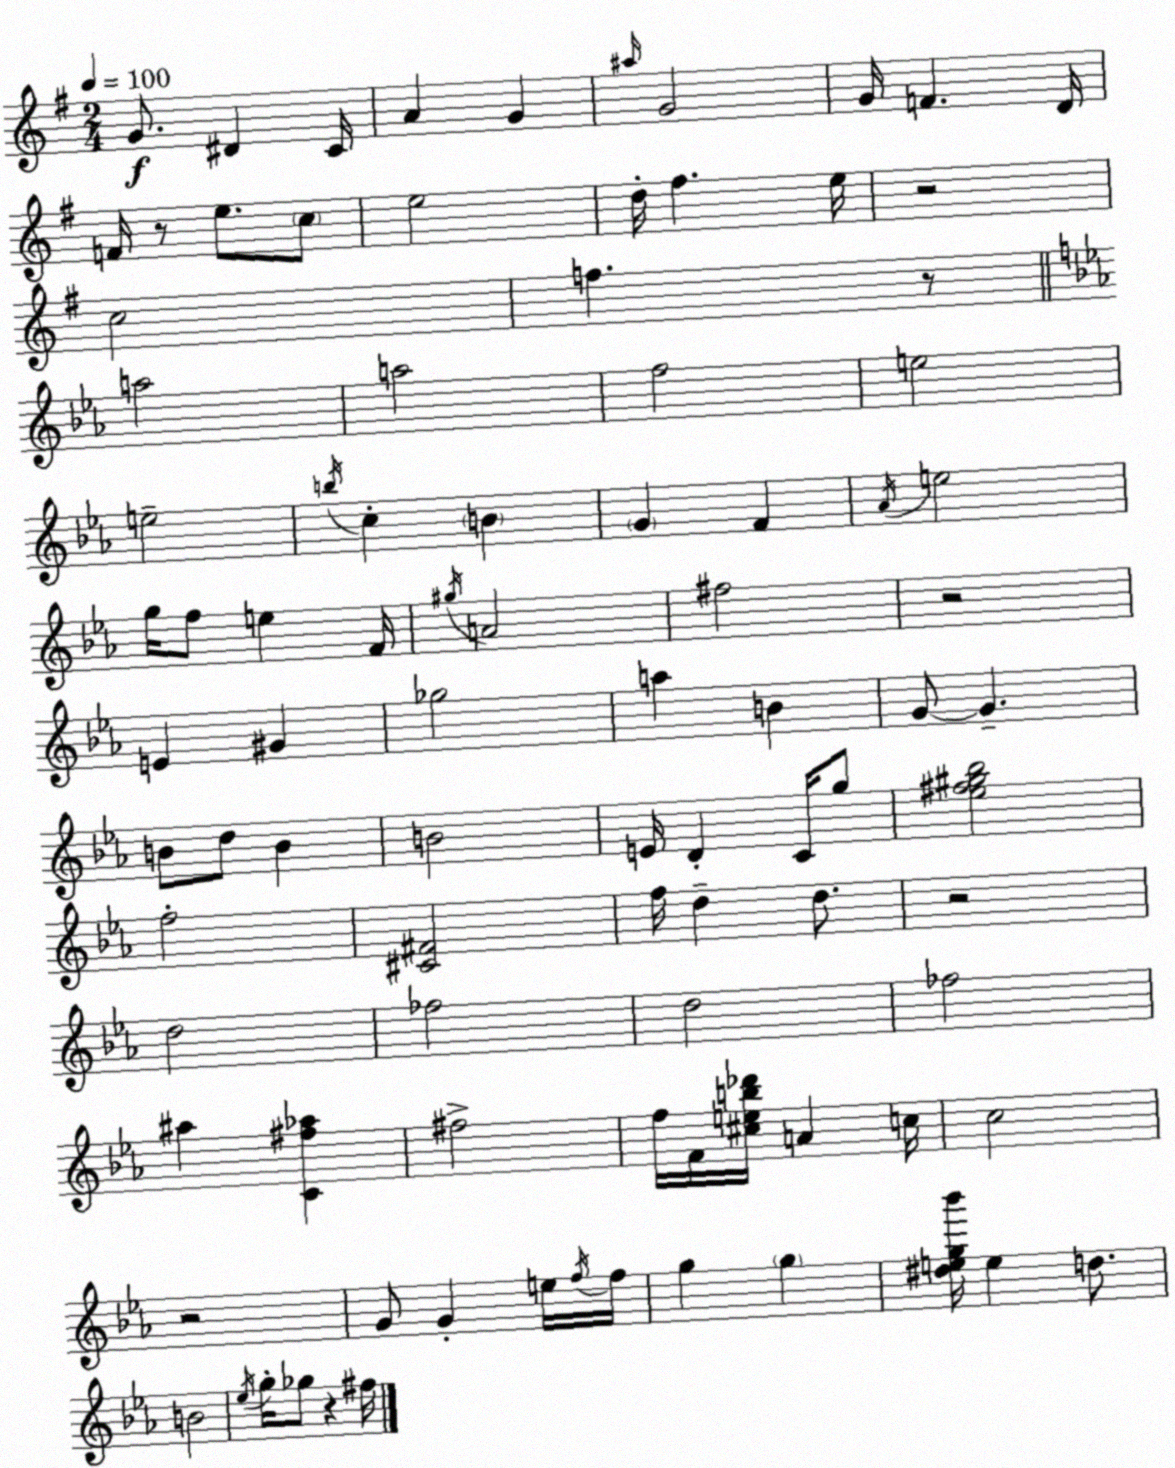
X:1
T:
M:2/4
L:1/8
Q:1/4=100
K:G
!f!G3/2 ^D2 C/2 | A2 G2 | {^a/2} G4 | G/2 =F3 D/2 |
=F/2 z e3/2 c | e4 | .d/2 f3 e/2 | z4 |
c4 | =f3 z ||
K:Cm
=a4 | =a4 | f4 | =e4 |
!tenuto!=e4 | {/=b/2} .c2 =B2 | G2 F2 | {/A/2} =e4 |
g/2 f =e2 F/2 | {/^g/2} =A4 | ^f4 | z4 |
=E2 ^G2 | _g4 | =a2 =B2 | G- !tenuto!G3 |
=B d =B2 | =B4 | =E/2 .D2 C/2 g | [e^f^gb]4 |
.f4 | [^C^F]4 | f/2 !tenuto!d2 d3/2 | z4 |
d4 | _f4 | d4 | _f4 |
^a2 [C^f_a]2 | !accent!^f4 | f/2 F/2 [^c=e=b_d']/2 =A2 =c/2 | c4 |
z4 | G .G2 =e/2 {/f/2} f/2 | g2 g2 | [^d=egb']/2 =e2 =d3/2 |
=B4 | {/e/2} .g/2 _g z2 ^f/2 |]